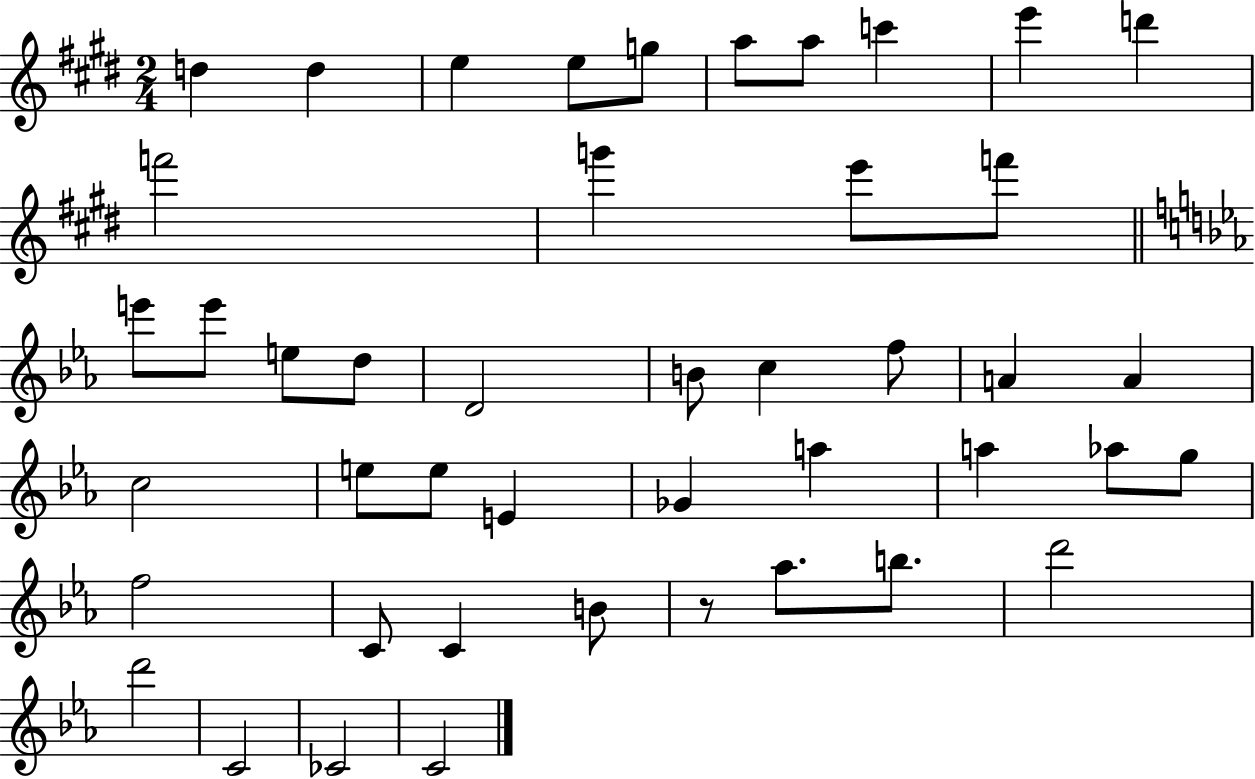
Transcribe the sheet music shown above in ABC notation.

X:1
T:
M:2/4
L:1/8
K:E
=d2 =d2 | e2 e =g | a a =c'2 | e'2 =d'2 |
=f'4 | =g'2 e' =f' ||
K:Cm
=e' =e' =e d | D4 | =B c2 f | =A2 =A2 |
c4 | =e =e =E2 | _G2 =a2 | =a2 _a g |
f4 | C C2 =B | z a3/2 =b3/2 | d'4 |
d'4 | C4 | _C4 | C4 |]